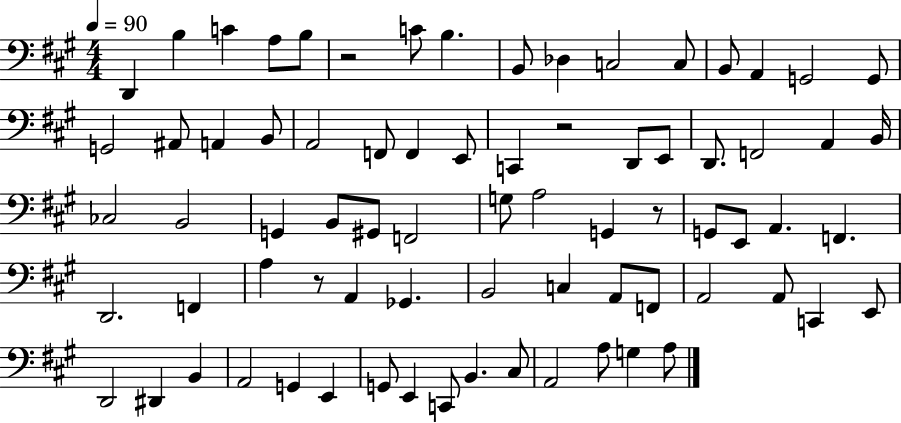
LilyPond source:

{
  \clef bass
  \numericTimeSignature
  \time 4/4
  \key a \major
  \tempo 4 = 90
  d,4 b4 c'4 a8 b8 | r2 c'8 b4. | b,8 des4 c2 c8 | b,8 a,4 g,2 g,8 | \break g,2 ais,8 a,4 b,8 | a,2 f,8 f,4 e,8 | c,4 r2 d,8 e,8 | d,8. f,2 a,4 b,16 | \break ces2 b,2 | g,4 b,8 gis,8 f,2 | g8 a2 g,4 r8 | g,8 e,8 a,4. f,4. | \break d,2. f,4 | a4 r8 a,4 ges,4. | b,2 c4 a,8 f,8 | a,2 a,8 c,4 e,8 | \break d,2 dis,4 b,4 | a,2 g,4 e,4 | g,8 e,4 c,8 b,4. cis8 | a,2 a8 g4 a8 | \break \bar "|."
}